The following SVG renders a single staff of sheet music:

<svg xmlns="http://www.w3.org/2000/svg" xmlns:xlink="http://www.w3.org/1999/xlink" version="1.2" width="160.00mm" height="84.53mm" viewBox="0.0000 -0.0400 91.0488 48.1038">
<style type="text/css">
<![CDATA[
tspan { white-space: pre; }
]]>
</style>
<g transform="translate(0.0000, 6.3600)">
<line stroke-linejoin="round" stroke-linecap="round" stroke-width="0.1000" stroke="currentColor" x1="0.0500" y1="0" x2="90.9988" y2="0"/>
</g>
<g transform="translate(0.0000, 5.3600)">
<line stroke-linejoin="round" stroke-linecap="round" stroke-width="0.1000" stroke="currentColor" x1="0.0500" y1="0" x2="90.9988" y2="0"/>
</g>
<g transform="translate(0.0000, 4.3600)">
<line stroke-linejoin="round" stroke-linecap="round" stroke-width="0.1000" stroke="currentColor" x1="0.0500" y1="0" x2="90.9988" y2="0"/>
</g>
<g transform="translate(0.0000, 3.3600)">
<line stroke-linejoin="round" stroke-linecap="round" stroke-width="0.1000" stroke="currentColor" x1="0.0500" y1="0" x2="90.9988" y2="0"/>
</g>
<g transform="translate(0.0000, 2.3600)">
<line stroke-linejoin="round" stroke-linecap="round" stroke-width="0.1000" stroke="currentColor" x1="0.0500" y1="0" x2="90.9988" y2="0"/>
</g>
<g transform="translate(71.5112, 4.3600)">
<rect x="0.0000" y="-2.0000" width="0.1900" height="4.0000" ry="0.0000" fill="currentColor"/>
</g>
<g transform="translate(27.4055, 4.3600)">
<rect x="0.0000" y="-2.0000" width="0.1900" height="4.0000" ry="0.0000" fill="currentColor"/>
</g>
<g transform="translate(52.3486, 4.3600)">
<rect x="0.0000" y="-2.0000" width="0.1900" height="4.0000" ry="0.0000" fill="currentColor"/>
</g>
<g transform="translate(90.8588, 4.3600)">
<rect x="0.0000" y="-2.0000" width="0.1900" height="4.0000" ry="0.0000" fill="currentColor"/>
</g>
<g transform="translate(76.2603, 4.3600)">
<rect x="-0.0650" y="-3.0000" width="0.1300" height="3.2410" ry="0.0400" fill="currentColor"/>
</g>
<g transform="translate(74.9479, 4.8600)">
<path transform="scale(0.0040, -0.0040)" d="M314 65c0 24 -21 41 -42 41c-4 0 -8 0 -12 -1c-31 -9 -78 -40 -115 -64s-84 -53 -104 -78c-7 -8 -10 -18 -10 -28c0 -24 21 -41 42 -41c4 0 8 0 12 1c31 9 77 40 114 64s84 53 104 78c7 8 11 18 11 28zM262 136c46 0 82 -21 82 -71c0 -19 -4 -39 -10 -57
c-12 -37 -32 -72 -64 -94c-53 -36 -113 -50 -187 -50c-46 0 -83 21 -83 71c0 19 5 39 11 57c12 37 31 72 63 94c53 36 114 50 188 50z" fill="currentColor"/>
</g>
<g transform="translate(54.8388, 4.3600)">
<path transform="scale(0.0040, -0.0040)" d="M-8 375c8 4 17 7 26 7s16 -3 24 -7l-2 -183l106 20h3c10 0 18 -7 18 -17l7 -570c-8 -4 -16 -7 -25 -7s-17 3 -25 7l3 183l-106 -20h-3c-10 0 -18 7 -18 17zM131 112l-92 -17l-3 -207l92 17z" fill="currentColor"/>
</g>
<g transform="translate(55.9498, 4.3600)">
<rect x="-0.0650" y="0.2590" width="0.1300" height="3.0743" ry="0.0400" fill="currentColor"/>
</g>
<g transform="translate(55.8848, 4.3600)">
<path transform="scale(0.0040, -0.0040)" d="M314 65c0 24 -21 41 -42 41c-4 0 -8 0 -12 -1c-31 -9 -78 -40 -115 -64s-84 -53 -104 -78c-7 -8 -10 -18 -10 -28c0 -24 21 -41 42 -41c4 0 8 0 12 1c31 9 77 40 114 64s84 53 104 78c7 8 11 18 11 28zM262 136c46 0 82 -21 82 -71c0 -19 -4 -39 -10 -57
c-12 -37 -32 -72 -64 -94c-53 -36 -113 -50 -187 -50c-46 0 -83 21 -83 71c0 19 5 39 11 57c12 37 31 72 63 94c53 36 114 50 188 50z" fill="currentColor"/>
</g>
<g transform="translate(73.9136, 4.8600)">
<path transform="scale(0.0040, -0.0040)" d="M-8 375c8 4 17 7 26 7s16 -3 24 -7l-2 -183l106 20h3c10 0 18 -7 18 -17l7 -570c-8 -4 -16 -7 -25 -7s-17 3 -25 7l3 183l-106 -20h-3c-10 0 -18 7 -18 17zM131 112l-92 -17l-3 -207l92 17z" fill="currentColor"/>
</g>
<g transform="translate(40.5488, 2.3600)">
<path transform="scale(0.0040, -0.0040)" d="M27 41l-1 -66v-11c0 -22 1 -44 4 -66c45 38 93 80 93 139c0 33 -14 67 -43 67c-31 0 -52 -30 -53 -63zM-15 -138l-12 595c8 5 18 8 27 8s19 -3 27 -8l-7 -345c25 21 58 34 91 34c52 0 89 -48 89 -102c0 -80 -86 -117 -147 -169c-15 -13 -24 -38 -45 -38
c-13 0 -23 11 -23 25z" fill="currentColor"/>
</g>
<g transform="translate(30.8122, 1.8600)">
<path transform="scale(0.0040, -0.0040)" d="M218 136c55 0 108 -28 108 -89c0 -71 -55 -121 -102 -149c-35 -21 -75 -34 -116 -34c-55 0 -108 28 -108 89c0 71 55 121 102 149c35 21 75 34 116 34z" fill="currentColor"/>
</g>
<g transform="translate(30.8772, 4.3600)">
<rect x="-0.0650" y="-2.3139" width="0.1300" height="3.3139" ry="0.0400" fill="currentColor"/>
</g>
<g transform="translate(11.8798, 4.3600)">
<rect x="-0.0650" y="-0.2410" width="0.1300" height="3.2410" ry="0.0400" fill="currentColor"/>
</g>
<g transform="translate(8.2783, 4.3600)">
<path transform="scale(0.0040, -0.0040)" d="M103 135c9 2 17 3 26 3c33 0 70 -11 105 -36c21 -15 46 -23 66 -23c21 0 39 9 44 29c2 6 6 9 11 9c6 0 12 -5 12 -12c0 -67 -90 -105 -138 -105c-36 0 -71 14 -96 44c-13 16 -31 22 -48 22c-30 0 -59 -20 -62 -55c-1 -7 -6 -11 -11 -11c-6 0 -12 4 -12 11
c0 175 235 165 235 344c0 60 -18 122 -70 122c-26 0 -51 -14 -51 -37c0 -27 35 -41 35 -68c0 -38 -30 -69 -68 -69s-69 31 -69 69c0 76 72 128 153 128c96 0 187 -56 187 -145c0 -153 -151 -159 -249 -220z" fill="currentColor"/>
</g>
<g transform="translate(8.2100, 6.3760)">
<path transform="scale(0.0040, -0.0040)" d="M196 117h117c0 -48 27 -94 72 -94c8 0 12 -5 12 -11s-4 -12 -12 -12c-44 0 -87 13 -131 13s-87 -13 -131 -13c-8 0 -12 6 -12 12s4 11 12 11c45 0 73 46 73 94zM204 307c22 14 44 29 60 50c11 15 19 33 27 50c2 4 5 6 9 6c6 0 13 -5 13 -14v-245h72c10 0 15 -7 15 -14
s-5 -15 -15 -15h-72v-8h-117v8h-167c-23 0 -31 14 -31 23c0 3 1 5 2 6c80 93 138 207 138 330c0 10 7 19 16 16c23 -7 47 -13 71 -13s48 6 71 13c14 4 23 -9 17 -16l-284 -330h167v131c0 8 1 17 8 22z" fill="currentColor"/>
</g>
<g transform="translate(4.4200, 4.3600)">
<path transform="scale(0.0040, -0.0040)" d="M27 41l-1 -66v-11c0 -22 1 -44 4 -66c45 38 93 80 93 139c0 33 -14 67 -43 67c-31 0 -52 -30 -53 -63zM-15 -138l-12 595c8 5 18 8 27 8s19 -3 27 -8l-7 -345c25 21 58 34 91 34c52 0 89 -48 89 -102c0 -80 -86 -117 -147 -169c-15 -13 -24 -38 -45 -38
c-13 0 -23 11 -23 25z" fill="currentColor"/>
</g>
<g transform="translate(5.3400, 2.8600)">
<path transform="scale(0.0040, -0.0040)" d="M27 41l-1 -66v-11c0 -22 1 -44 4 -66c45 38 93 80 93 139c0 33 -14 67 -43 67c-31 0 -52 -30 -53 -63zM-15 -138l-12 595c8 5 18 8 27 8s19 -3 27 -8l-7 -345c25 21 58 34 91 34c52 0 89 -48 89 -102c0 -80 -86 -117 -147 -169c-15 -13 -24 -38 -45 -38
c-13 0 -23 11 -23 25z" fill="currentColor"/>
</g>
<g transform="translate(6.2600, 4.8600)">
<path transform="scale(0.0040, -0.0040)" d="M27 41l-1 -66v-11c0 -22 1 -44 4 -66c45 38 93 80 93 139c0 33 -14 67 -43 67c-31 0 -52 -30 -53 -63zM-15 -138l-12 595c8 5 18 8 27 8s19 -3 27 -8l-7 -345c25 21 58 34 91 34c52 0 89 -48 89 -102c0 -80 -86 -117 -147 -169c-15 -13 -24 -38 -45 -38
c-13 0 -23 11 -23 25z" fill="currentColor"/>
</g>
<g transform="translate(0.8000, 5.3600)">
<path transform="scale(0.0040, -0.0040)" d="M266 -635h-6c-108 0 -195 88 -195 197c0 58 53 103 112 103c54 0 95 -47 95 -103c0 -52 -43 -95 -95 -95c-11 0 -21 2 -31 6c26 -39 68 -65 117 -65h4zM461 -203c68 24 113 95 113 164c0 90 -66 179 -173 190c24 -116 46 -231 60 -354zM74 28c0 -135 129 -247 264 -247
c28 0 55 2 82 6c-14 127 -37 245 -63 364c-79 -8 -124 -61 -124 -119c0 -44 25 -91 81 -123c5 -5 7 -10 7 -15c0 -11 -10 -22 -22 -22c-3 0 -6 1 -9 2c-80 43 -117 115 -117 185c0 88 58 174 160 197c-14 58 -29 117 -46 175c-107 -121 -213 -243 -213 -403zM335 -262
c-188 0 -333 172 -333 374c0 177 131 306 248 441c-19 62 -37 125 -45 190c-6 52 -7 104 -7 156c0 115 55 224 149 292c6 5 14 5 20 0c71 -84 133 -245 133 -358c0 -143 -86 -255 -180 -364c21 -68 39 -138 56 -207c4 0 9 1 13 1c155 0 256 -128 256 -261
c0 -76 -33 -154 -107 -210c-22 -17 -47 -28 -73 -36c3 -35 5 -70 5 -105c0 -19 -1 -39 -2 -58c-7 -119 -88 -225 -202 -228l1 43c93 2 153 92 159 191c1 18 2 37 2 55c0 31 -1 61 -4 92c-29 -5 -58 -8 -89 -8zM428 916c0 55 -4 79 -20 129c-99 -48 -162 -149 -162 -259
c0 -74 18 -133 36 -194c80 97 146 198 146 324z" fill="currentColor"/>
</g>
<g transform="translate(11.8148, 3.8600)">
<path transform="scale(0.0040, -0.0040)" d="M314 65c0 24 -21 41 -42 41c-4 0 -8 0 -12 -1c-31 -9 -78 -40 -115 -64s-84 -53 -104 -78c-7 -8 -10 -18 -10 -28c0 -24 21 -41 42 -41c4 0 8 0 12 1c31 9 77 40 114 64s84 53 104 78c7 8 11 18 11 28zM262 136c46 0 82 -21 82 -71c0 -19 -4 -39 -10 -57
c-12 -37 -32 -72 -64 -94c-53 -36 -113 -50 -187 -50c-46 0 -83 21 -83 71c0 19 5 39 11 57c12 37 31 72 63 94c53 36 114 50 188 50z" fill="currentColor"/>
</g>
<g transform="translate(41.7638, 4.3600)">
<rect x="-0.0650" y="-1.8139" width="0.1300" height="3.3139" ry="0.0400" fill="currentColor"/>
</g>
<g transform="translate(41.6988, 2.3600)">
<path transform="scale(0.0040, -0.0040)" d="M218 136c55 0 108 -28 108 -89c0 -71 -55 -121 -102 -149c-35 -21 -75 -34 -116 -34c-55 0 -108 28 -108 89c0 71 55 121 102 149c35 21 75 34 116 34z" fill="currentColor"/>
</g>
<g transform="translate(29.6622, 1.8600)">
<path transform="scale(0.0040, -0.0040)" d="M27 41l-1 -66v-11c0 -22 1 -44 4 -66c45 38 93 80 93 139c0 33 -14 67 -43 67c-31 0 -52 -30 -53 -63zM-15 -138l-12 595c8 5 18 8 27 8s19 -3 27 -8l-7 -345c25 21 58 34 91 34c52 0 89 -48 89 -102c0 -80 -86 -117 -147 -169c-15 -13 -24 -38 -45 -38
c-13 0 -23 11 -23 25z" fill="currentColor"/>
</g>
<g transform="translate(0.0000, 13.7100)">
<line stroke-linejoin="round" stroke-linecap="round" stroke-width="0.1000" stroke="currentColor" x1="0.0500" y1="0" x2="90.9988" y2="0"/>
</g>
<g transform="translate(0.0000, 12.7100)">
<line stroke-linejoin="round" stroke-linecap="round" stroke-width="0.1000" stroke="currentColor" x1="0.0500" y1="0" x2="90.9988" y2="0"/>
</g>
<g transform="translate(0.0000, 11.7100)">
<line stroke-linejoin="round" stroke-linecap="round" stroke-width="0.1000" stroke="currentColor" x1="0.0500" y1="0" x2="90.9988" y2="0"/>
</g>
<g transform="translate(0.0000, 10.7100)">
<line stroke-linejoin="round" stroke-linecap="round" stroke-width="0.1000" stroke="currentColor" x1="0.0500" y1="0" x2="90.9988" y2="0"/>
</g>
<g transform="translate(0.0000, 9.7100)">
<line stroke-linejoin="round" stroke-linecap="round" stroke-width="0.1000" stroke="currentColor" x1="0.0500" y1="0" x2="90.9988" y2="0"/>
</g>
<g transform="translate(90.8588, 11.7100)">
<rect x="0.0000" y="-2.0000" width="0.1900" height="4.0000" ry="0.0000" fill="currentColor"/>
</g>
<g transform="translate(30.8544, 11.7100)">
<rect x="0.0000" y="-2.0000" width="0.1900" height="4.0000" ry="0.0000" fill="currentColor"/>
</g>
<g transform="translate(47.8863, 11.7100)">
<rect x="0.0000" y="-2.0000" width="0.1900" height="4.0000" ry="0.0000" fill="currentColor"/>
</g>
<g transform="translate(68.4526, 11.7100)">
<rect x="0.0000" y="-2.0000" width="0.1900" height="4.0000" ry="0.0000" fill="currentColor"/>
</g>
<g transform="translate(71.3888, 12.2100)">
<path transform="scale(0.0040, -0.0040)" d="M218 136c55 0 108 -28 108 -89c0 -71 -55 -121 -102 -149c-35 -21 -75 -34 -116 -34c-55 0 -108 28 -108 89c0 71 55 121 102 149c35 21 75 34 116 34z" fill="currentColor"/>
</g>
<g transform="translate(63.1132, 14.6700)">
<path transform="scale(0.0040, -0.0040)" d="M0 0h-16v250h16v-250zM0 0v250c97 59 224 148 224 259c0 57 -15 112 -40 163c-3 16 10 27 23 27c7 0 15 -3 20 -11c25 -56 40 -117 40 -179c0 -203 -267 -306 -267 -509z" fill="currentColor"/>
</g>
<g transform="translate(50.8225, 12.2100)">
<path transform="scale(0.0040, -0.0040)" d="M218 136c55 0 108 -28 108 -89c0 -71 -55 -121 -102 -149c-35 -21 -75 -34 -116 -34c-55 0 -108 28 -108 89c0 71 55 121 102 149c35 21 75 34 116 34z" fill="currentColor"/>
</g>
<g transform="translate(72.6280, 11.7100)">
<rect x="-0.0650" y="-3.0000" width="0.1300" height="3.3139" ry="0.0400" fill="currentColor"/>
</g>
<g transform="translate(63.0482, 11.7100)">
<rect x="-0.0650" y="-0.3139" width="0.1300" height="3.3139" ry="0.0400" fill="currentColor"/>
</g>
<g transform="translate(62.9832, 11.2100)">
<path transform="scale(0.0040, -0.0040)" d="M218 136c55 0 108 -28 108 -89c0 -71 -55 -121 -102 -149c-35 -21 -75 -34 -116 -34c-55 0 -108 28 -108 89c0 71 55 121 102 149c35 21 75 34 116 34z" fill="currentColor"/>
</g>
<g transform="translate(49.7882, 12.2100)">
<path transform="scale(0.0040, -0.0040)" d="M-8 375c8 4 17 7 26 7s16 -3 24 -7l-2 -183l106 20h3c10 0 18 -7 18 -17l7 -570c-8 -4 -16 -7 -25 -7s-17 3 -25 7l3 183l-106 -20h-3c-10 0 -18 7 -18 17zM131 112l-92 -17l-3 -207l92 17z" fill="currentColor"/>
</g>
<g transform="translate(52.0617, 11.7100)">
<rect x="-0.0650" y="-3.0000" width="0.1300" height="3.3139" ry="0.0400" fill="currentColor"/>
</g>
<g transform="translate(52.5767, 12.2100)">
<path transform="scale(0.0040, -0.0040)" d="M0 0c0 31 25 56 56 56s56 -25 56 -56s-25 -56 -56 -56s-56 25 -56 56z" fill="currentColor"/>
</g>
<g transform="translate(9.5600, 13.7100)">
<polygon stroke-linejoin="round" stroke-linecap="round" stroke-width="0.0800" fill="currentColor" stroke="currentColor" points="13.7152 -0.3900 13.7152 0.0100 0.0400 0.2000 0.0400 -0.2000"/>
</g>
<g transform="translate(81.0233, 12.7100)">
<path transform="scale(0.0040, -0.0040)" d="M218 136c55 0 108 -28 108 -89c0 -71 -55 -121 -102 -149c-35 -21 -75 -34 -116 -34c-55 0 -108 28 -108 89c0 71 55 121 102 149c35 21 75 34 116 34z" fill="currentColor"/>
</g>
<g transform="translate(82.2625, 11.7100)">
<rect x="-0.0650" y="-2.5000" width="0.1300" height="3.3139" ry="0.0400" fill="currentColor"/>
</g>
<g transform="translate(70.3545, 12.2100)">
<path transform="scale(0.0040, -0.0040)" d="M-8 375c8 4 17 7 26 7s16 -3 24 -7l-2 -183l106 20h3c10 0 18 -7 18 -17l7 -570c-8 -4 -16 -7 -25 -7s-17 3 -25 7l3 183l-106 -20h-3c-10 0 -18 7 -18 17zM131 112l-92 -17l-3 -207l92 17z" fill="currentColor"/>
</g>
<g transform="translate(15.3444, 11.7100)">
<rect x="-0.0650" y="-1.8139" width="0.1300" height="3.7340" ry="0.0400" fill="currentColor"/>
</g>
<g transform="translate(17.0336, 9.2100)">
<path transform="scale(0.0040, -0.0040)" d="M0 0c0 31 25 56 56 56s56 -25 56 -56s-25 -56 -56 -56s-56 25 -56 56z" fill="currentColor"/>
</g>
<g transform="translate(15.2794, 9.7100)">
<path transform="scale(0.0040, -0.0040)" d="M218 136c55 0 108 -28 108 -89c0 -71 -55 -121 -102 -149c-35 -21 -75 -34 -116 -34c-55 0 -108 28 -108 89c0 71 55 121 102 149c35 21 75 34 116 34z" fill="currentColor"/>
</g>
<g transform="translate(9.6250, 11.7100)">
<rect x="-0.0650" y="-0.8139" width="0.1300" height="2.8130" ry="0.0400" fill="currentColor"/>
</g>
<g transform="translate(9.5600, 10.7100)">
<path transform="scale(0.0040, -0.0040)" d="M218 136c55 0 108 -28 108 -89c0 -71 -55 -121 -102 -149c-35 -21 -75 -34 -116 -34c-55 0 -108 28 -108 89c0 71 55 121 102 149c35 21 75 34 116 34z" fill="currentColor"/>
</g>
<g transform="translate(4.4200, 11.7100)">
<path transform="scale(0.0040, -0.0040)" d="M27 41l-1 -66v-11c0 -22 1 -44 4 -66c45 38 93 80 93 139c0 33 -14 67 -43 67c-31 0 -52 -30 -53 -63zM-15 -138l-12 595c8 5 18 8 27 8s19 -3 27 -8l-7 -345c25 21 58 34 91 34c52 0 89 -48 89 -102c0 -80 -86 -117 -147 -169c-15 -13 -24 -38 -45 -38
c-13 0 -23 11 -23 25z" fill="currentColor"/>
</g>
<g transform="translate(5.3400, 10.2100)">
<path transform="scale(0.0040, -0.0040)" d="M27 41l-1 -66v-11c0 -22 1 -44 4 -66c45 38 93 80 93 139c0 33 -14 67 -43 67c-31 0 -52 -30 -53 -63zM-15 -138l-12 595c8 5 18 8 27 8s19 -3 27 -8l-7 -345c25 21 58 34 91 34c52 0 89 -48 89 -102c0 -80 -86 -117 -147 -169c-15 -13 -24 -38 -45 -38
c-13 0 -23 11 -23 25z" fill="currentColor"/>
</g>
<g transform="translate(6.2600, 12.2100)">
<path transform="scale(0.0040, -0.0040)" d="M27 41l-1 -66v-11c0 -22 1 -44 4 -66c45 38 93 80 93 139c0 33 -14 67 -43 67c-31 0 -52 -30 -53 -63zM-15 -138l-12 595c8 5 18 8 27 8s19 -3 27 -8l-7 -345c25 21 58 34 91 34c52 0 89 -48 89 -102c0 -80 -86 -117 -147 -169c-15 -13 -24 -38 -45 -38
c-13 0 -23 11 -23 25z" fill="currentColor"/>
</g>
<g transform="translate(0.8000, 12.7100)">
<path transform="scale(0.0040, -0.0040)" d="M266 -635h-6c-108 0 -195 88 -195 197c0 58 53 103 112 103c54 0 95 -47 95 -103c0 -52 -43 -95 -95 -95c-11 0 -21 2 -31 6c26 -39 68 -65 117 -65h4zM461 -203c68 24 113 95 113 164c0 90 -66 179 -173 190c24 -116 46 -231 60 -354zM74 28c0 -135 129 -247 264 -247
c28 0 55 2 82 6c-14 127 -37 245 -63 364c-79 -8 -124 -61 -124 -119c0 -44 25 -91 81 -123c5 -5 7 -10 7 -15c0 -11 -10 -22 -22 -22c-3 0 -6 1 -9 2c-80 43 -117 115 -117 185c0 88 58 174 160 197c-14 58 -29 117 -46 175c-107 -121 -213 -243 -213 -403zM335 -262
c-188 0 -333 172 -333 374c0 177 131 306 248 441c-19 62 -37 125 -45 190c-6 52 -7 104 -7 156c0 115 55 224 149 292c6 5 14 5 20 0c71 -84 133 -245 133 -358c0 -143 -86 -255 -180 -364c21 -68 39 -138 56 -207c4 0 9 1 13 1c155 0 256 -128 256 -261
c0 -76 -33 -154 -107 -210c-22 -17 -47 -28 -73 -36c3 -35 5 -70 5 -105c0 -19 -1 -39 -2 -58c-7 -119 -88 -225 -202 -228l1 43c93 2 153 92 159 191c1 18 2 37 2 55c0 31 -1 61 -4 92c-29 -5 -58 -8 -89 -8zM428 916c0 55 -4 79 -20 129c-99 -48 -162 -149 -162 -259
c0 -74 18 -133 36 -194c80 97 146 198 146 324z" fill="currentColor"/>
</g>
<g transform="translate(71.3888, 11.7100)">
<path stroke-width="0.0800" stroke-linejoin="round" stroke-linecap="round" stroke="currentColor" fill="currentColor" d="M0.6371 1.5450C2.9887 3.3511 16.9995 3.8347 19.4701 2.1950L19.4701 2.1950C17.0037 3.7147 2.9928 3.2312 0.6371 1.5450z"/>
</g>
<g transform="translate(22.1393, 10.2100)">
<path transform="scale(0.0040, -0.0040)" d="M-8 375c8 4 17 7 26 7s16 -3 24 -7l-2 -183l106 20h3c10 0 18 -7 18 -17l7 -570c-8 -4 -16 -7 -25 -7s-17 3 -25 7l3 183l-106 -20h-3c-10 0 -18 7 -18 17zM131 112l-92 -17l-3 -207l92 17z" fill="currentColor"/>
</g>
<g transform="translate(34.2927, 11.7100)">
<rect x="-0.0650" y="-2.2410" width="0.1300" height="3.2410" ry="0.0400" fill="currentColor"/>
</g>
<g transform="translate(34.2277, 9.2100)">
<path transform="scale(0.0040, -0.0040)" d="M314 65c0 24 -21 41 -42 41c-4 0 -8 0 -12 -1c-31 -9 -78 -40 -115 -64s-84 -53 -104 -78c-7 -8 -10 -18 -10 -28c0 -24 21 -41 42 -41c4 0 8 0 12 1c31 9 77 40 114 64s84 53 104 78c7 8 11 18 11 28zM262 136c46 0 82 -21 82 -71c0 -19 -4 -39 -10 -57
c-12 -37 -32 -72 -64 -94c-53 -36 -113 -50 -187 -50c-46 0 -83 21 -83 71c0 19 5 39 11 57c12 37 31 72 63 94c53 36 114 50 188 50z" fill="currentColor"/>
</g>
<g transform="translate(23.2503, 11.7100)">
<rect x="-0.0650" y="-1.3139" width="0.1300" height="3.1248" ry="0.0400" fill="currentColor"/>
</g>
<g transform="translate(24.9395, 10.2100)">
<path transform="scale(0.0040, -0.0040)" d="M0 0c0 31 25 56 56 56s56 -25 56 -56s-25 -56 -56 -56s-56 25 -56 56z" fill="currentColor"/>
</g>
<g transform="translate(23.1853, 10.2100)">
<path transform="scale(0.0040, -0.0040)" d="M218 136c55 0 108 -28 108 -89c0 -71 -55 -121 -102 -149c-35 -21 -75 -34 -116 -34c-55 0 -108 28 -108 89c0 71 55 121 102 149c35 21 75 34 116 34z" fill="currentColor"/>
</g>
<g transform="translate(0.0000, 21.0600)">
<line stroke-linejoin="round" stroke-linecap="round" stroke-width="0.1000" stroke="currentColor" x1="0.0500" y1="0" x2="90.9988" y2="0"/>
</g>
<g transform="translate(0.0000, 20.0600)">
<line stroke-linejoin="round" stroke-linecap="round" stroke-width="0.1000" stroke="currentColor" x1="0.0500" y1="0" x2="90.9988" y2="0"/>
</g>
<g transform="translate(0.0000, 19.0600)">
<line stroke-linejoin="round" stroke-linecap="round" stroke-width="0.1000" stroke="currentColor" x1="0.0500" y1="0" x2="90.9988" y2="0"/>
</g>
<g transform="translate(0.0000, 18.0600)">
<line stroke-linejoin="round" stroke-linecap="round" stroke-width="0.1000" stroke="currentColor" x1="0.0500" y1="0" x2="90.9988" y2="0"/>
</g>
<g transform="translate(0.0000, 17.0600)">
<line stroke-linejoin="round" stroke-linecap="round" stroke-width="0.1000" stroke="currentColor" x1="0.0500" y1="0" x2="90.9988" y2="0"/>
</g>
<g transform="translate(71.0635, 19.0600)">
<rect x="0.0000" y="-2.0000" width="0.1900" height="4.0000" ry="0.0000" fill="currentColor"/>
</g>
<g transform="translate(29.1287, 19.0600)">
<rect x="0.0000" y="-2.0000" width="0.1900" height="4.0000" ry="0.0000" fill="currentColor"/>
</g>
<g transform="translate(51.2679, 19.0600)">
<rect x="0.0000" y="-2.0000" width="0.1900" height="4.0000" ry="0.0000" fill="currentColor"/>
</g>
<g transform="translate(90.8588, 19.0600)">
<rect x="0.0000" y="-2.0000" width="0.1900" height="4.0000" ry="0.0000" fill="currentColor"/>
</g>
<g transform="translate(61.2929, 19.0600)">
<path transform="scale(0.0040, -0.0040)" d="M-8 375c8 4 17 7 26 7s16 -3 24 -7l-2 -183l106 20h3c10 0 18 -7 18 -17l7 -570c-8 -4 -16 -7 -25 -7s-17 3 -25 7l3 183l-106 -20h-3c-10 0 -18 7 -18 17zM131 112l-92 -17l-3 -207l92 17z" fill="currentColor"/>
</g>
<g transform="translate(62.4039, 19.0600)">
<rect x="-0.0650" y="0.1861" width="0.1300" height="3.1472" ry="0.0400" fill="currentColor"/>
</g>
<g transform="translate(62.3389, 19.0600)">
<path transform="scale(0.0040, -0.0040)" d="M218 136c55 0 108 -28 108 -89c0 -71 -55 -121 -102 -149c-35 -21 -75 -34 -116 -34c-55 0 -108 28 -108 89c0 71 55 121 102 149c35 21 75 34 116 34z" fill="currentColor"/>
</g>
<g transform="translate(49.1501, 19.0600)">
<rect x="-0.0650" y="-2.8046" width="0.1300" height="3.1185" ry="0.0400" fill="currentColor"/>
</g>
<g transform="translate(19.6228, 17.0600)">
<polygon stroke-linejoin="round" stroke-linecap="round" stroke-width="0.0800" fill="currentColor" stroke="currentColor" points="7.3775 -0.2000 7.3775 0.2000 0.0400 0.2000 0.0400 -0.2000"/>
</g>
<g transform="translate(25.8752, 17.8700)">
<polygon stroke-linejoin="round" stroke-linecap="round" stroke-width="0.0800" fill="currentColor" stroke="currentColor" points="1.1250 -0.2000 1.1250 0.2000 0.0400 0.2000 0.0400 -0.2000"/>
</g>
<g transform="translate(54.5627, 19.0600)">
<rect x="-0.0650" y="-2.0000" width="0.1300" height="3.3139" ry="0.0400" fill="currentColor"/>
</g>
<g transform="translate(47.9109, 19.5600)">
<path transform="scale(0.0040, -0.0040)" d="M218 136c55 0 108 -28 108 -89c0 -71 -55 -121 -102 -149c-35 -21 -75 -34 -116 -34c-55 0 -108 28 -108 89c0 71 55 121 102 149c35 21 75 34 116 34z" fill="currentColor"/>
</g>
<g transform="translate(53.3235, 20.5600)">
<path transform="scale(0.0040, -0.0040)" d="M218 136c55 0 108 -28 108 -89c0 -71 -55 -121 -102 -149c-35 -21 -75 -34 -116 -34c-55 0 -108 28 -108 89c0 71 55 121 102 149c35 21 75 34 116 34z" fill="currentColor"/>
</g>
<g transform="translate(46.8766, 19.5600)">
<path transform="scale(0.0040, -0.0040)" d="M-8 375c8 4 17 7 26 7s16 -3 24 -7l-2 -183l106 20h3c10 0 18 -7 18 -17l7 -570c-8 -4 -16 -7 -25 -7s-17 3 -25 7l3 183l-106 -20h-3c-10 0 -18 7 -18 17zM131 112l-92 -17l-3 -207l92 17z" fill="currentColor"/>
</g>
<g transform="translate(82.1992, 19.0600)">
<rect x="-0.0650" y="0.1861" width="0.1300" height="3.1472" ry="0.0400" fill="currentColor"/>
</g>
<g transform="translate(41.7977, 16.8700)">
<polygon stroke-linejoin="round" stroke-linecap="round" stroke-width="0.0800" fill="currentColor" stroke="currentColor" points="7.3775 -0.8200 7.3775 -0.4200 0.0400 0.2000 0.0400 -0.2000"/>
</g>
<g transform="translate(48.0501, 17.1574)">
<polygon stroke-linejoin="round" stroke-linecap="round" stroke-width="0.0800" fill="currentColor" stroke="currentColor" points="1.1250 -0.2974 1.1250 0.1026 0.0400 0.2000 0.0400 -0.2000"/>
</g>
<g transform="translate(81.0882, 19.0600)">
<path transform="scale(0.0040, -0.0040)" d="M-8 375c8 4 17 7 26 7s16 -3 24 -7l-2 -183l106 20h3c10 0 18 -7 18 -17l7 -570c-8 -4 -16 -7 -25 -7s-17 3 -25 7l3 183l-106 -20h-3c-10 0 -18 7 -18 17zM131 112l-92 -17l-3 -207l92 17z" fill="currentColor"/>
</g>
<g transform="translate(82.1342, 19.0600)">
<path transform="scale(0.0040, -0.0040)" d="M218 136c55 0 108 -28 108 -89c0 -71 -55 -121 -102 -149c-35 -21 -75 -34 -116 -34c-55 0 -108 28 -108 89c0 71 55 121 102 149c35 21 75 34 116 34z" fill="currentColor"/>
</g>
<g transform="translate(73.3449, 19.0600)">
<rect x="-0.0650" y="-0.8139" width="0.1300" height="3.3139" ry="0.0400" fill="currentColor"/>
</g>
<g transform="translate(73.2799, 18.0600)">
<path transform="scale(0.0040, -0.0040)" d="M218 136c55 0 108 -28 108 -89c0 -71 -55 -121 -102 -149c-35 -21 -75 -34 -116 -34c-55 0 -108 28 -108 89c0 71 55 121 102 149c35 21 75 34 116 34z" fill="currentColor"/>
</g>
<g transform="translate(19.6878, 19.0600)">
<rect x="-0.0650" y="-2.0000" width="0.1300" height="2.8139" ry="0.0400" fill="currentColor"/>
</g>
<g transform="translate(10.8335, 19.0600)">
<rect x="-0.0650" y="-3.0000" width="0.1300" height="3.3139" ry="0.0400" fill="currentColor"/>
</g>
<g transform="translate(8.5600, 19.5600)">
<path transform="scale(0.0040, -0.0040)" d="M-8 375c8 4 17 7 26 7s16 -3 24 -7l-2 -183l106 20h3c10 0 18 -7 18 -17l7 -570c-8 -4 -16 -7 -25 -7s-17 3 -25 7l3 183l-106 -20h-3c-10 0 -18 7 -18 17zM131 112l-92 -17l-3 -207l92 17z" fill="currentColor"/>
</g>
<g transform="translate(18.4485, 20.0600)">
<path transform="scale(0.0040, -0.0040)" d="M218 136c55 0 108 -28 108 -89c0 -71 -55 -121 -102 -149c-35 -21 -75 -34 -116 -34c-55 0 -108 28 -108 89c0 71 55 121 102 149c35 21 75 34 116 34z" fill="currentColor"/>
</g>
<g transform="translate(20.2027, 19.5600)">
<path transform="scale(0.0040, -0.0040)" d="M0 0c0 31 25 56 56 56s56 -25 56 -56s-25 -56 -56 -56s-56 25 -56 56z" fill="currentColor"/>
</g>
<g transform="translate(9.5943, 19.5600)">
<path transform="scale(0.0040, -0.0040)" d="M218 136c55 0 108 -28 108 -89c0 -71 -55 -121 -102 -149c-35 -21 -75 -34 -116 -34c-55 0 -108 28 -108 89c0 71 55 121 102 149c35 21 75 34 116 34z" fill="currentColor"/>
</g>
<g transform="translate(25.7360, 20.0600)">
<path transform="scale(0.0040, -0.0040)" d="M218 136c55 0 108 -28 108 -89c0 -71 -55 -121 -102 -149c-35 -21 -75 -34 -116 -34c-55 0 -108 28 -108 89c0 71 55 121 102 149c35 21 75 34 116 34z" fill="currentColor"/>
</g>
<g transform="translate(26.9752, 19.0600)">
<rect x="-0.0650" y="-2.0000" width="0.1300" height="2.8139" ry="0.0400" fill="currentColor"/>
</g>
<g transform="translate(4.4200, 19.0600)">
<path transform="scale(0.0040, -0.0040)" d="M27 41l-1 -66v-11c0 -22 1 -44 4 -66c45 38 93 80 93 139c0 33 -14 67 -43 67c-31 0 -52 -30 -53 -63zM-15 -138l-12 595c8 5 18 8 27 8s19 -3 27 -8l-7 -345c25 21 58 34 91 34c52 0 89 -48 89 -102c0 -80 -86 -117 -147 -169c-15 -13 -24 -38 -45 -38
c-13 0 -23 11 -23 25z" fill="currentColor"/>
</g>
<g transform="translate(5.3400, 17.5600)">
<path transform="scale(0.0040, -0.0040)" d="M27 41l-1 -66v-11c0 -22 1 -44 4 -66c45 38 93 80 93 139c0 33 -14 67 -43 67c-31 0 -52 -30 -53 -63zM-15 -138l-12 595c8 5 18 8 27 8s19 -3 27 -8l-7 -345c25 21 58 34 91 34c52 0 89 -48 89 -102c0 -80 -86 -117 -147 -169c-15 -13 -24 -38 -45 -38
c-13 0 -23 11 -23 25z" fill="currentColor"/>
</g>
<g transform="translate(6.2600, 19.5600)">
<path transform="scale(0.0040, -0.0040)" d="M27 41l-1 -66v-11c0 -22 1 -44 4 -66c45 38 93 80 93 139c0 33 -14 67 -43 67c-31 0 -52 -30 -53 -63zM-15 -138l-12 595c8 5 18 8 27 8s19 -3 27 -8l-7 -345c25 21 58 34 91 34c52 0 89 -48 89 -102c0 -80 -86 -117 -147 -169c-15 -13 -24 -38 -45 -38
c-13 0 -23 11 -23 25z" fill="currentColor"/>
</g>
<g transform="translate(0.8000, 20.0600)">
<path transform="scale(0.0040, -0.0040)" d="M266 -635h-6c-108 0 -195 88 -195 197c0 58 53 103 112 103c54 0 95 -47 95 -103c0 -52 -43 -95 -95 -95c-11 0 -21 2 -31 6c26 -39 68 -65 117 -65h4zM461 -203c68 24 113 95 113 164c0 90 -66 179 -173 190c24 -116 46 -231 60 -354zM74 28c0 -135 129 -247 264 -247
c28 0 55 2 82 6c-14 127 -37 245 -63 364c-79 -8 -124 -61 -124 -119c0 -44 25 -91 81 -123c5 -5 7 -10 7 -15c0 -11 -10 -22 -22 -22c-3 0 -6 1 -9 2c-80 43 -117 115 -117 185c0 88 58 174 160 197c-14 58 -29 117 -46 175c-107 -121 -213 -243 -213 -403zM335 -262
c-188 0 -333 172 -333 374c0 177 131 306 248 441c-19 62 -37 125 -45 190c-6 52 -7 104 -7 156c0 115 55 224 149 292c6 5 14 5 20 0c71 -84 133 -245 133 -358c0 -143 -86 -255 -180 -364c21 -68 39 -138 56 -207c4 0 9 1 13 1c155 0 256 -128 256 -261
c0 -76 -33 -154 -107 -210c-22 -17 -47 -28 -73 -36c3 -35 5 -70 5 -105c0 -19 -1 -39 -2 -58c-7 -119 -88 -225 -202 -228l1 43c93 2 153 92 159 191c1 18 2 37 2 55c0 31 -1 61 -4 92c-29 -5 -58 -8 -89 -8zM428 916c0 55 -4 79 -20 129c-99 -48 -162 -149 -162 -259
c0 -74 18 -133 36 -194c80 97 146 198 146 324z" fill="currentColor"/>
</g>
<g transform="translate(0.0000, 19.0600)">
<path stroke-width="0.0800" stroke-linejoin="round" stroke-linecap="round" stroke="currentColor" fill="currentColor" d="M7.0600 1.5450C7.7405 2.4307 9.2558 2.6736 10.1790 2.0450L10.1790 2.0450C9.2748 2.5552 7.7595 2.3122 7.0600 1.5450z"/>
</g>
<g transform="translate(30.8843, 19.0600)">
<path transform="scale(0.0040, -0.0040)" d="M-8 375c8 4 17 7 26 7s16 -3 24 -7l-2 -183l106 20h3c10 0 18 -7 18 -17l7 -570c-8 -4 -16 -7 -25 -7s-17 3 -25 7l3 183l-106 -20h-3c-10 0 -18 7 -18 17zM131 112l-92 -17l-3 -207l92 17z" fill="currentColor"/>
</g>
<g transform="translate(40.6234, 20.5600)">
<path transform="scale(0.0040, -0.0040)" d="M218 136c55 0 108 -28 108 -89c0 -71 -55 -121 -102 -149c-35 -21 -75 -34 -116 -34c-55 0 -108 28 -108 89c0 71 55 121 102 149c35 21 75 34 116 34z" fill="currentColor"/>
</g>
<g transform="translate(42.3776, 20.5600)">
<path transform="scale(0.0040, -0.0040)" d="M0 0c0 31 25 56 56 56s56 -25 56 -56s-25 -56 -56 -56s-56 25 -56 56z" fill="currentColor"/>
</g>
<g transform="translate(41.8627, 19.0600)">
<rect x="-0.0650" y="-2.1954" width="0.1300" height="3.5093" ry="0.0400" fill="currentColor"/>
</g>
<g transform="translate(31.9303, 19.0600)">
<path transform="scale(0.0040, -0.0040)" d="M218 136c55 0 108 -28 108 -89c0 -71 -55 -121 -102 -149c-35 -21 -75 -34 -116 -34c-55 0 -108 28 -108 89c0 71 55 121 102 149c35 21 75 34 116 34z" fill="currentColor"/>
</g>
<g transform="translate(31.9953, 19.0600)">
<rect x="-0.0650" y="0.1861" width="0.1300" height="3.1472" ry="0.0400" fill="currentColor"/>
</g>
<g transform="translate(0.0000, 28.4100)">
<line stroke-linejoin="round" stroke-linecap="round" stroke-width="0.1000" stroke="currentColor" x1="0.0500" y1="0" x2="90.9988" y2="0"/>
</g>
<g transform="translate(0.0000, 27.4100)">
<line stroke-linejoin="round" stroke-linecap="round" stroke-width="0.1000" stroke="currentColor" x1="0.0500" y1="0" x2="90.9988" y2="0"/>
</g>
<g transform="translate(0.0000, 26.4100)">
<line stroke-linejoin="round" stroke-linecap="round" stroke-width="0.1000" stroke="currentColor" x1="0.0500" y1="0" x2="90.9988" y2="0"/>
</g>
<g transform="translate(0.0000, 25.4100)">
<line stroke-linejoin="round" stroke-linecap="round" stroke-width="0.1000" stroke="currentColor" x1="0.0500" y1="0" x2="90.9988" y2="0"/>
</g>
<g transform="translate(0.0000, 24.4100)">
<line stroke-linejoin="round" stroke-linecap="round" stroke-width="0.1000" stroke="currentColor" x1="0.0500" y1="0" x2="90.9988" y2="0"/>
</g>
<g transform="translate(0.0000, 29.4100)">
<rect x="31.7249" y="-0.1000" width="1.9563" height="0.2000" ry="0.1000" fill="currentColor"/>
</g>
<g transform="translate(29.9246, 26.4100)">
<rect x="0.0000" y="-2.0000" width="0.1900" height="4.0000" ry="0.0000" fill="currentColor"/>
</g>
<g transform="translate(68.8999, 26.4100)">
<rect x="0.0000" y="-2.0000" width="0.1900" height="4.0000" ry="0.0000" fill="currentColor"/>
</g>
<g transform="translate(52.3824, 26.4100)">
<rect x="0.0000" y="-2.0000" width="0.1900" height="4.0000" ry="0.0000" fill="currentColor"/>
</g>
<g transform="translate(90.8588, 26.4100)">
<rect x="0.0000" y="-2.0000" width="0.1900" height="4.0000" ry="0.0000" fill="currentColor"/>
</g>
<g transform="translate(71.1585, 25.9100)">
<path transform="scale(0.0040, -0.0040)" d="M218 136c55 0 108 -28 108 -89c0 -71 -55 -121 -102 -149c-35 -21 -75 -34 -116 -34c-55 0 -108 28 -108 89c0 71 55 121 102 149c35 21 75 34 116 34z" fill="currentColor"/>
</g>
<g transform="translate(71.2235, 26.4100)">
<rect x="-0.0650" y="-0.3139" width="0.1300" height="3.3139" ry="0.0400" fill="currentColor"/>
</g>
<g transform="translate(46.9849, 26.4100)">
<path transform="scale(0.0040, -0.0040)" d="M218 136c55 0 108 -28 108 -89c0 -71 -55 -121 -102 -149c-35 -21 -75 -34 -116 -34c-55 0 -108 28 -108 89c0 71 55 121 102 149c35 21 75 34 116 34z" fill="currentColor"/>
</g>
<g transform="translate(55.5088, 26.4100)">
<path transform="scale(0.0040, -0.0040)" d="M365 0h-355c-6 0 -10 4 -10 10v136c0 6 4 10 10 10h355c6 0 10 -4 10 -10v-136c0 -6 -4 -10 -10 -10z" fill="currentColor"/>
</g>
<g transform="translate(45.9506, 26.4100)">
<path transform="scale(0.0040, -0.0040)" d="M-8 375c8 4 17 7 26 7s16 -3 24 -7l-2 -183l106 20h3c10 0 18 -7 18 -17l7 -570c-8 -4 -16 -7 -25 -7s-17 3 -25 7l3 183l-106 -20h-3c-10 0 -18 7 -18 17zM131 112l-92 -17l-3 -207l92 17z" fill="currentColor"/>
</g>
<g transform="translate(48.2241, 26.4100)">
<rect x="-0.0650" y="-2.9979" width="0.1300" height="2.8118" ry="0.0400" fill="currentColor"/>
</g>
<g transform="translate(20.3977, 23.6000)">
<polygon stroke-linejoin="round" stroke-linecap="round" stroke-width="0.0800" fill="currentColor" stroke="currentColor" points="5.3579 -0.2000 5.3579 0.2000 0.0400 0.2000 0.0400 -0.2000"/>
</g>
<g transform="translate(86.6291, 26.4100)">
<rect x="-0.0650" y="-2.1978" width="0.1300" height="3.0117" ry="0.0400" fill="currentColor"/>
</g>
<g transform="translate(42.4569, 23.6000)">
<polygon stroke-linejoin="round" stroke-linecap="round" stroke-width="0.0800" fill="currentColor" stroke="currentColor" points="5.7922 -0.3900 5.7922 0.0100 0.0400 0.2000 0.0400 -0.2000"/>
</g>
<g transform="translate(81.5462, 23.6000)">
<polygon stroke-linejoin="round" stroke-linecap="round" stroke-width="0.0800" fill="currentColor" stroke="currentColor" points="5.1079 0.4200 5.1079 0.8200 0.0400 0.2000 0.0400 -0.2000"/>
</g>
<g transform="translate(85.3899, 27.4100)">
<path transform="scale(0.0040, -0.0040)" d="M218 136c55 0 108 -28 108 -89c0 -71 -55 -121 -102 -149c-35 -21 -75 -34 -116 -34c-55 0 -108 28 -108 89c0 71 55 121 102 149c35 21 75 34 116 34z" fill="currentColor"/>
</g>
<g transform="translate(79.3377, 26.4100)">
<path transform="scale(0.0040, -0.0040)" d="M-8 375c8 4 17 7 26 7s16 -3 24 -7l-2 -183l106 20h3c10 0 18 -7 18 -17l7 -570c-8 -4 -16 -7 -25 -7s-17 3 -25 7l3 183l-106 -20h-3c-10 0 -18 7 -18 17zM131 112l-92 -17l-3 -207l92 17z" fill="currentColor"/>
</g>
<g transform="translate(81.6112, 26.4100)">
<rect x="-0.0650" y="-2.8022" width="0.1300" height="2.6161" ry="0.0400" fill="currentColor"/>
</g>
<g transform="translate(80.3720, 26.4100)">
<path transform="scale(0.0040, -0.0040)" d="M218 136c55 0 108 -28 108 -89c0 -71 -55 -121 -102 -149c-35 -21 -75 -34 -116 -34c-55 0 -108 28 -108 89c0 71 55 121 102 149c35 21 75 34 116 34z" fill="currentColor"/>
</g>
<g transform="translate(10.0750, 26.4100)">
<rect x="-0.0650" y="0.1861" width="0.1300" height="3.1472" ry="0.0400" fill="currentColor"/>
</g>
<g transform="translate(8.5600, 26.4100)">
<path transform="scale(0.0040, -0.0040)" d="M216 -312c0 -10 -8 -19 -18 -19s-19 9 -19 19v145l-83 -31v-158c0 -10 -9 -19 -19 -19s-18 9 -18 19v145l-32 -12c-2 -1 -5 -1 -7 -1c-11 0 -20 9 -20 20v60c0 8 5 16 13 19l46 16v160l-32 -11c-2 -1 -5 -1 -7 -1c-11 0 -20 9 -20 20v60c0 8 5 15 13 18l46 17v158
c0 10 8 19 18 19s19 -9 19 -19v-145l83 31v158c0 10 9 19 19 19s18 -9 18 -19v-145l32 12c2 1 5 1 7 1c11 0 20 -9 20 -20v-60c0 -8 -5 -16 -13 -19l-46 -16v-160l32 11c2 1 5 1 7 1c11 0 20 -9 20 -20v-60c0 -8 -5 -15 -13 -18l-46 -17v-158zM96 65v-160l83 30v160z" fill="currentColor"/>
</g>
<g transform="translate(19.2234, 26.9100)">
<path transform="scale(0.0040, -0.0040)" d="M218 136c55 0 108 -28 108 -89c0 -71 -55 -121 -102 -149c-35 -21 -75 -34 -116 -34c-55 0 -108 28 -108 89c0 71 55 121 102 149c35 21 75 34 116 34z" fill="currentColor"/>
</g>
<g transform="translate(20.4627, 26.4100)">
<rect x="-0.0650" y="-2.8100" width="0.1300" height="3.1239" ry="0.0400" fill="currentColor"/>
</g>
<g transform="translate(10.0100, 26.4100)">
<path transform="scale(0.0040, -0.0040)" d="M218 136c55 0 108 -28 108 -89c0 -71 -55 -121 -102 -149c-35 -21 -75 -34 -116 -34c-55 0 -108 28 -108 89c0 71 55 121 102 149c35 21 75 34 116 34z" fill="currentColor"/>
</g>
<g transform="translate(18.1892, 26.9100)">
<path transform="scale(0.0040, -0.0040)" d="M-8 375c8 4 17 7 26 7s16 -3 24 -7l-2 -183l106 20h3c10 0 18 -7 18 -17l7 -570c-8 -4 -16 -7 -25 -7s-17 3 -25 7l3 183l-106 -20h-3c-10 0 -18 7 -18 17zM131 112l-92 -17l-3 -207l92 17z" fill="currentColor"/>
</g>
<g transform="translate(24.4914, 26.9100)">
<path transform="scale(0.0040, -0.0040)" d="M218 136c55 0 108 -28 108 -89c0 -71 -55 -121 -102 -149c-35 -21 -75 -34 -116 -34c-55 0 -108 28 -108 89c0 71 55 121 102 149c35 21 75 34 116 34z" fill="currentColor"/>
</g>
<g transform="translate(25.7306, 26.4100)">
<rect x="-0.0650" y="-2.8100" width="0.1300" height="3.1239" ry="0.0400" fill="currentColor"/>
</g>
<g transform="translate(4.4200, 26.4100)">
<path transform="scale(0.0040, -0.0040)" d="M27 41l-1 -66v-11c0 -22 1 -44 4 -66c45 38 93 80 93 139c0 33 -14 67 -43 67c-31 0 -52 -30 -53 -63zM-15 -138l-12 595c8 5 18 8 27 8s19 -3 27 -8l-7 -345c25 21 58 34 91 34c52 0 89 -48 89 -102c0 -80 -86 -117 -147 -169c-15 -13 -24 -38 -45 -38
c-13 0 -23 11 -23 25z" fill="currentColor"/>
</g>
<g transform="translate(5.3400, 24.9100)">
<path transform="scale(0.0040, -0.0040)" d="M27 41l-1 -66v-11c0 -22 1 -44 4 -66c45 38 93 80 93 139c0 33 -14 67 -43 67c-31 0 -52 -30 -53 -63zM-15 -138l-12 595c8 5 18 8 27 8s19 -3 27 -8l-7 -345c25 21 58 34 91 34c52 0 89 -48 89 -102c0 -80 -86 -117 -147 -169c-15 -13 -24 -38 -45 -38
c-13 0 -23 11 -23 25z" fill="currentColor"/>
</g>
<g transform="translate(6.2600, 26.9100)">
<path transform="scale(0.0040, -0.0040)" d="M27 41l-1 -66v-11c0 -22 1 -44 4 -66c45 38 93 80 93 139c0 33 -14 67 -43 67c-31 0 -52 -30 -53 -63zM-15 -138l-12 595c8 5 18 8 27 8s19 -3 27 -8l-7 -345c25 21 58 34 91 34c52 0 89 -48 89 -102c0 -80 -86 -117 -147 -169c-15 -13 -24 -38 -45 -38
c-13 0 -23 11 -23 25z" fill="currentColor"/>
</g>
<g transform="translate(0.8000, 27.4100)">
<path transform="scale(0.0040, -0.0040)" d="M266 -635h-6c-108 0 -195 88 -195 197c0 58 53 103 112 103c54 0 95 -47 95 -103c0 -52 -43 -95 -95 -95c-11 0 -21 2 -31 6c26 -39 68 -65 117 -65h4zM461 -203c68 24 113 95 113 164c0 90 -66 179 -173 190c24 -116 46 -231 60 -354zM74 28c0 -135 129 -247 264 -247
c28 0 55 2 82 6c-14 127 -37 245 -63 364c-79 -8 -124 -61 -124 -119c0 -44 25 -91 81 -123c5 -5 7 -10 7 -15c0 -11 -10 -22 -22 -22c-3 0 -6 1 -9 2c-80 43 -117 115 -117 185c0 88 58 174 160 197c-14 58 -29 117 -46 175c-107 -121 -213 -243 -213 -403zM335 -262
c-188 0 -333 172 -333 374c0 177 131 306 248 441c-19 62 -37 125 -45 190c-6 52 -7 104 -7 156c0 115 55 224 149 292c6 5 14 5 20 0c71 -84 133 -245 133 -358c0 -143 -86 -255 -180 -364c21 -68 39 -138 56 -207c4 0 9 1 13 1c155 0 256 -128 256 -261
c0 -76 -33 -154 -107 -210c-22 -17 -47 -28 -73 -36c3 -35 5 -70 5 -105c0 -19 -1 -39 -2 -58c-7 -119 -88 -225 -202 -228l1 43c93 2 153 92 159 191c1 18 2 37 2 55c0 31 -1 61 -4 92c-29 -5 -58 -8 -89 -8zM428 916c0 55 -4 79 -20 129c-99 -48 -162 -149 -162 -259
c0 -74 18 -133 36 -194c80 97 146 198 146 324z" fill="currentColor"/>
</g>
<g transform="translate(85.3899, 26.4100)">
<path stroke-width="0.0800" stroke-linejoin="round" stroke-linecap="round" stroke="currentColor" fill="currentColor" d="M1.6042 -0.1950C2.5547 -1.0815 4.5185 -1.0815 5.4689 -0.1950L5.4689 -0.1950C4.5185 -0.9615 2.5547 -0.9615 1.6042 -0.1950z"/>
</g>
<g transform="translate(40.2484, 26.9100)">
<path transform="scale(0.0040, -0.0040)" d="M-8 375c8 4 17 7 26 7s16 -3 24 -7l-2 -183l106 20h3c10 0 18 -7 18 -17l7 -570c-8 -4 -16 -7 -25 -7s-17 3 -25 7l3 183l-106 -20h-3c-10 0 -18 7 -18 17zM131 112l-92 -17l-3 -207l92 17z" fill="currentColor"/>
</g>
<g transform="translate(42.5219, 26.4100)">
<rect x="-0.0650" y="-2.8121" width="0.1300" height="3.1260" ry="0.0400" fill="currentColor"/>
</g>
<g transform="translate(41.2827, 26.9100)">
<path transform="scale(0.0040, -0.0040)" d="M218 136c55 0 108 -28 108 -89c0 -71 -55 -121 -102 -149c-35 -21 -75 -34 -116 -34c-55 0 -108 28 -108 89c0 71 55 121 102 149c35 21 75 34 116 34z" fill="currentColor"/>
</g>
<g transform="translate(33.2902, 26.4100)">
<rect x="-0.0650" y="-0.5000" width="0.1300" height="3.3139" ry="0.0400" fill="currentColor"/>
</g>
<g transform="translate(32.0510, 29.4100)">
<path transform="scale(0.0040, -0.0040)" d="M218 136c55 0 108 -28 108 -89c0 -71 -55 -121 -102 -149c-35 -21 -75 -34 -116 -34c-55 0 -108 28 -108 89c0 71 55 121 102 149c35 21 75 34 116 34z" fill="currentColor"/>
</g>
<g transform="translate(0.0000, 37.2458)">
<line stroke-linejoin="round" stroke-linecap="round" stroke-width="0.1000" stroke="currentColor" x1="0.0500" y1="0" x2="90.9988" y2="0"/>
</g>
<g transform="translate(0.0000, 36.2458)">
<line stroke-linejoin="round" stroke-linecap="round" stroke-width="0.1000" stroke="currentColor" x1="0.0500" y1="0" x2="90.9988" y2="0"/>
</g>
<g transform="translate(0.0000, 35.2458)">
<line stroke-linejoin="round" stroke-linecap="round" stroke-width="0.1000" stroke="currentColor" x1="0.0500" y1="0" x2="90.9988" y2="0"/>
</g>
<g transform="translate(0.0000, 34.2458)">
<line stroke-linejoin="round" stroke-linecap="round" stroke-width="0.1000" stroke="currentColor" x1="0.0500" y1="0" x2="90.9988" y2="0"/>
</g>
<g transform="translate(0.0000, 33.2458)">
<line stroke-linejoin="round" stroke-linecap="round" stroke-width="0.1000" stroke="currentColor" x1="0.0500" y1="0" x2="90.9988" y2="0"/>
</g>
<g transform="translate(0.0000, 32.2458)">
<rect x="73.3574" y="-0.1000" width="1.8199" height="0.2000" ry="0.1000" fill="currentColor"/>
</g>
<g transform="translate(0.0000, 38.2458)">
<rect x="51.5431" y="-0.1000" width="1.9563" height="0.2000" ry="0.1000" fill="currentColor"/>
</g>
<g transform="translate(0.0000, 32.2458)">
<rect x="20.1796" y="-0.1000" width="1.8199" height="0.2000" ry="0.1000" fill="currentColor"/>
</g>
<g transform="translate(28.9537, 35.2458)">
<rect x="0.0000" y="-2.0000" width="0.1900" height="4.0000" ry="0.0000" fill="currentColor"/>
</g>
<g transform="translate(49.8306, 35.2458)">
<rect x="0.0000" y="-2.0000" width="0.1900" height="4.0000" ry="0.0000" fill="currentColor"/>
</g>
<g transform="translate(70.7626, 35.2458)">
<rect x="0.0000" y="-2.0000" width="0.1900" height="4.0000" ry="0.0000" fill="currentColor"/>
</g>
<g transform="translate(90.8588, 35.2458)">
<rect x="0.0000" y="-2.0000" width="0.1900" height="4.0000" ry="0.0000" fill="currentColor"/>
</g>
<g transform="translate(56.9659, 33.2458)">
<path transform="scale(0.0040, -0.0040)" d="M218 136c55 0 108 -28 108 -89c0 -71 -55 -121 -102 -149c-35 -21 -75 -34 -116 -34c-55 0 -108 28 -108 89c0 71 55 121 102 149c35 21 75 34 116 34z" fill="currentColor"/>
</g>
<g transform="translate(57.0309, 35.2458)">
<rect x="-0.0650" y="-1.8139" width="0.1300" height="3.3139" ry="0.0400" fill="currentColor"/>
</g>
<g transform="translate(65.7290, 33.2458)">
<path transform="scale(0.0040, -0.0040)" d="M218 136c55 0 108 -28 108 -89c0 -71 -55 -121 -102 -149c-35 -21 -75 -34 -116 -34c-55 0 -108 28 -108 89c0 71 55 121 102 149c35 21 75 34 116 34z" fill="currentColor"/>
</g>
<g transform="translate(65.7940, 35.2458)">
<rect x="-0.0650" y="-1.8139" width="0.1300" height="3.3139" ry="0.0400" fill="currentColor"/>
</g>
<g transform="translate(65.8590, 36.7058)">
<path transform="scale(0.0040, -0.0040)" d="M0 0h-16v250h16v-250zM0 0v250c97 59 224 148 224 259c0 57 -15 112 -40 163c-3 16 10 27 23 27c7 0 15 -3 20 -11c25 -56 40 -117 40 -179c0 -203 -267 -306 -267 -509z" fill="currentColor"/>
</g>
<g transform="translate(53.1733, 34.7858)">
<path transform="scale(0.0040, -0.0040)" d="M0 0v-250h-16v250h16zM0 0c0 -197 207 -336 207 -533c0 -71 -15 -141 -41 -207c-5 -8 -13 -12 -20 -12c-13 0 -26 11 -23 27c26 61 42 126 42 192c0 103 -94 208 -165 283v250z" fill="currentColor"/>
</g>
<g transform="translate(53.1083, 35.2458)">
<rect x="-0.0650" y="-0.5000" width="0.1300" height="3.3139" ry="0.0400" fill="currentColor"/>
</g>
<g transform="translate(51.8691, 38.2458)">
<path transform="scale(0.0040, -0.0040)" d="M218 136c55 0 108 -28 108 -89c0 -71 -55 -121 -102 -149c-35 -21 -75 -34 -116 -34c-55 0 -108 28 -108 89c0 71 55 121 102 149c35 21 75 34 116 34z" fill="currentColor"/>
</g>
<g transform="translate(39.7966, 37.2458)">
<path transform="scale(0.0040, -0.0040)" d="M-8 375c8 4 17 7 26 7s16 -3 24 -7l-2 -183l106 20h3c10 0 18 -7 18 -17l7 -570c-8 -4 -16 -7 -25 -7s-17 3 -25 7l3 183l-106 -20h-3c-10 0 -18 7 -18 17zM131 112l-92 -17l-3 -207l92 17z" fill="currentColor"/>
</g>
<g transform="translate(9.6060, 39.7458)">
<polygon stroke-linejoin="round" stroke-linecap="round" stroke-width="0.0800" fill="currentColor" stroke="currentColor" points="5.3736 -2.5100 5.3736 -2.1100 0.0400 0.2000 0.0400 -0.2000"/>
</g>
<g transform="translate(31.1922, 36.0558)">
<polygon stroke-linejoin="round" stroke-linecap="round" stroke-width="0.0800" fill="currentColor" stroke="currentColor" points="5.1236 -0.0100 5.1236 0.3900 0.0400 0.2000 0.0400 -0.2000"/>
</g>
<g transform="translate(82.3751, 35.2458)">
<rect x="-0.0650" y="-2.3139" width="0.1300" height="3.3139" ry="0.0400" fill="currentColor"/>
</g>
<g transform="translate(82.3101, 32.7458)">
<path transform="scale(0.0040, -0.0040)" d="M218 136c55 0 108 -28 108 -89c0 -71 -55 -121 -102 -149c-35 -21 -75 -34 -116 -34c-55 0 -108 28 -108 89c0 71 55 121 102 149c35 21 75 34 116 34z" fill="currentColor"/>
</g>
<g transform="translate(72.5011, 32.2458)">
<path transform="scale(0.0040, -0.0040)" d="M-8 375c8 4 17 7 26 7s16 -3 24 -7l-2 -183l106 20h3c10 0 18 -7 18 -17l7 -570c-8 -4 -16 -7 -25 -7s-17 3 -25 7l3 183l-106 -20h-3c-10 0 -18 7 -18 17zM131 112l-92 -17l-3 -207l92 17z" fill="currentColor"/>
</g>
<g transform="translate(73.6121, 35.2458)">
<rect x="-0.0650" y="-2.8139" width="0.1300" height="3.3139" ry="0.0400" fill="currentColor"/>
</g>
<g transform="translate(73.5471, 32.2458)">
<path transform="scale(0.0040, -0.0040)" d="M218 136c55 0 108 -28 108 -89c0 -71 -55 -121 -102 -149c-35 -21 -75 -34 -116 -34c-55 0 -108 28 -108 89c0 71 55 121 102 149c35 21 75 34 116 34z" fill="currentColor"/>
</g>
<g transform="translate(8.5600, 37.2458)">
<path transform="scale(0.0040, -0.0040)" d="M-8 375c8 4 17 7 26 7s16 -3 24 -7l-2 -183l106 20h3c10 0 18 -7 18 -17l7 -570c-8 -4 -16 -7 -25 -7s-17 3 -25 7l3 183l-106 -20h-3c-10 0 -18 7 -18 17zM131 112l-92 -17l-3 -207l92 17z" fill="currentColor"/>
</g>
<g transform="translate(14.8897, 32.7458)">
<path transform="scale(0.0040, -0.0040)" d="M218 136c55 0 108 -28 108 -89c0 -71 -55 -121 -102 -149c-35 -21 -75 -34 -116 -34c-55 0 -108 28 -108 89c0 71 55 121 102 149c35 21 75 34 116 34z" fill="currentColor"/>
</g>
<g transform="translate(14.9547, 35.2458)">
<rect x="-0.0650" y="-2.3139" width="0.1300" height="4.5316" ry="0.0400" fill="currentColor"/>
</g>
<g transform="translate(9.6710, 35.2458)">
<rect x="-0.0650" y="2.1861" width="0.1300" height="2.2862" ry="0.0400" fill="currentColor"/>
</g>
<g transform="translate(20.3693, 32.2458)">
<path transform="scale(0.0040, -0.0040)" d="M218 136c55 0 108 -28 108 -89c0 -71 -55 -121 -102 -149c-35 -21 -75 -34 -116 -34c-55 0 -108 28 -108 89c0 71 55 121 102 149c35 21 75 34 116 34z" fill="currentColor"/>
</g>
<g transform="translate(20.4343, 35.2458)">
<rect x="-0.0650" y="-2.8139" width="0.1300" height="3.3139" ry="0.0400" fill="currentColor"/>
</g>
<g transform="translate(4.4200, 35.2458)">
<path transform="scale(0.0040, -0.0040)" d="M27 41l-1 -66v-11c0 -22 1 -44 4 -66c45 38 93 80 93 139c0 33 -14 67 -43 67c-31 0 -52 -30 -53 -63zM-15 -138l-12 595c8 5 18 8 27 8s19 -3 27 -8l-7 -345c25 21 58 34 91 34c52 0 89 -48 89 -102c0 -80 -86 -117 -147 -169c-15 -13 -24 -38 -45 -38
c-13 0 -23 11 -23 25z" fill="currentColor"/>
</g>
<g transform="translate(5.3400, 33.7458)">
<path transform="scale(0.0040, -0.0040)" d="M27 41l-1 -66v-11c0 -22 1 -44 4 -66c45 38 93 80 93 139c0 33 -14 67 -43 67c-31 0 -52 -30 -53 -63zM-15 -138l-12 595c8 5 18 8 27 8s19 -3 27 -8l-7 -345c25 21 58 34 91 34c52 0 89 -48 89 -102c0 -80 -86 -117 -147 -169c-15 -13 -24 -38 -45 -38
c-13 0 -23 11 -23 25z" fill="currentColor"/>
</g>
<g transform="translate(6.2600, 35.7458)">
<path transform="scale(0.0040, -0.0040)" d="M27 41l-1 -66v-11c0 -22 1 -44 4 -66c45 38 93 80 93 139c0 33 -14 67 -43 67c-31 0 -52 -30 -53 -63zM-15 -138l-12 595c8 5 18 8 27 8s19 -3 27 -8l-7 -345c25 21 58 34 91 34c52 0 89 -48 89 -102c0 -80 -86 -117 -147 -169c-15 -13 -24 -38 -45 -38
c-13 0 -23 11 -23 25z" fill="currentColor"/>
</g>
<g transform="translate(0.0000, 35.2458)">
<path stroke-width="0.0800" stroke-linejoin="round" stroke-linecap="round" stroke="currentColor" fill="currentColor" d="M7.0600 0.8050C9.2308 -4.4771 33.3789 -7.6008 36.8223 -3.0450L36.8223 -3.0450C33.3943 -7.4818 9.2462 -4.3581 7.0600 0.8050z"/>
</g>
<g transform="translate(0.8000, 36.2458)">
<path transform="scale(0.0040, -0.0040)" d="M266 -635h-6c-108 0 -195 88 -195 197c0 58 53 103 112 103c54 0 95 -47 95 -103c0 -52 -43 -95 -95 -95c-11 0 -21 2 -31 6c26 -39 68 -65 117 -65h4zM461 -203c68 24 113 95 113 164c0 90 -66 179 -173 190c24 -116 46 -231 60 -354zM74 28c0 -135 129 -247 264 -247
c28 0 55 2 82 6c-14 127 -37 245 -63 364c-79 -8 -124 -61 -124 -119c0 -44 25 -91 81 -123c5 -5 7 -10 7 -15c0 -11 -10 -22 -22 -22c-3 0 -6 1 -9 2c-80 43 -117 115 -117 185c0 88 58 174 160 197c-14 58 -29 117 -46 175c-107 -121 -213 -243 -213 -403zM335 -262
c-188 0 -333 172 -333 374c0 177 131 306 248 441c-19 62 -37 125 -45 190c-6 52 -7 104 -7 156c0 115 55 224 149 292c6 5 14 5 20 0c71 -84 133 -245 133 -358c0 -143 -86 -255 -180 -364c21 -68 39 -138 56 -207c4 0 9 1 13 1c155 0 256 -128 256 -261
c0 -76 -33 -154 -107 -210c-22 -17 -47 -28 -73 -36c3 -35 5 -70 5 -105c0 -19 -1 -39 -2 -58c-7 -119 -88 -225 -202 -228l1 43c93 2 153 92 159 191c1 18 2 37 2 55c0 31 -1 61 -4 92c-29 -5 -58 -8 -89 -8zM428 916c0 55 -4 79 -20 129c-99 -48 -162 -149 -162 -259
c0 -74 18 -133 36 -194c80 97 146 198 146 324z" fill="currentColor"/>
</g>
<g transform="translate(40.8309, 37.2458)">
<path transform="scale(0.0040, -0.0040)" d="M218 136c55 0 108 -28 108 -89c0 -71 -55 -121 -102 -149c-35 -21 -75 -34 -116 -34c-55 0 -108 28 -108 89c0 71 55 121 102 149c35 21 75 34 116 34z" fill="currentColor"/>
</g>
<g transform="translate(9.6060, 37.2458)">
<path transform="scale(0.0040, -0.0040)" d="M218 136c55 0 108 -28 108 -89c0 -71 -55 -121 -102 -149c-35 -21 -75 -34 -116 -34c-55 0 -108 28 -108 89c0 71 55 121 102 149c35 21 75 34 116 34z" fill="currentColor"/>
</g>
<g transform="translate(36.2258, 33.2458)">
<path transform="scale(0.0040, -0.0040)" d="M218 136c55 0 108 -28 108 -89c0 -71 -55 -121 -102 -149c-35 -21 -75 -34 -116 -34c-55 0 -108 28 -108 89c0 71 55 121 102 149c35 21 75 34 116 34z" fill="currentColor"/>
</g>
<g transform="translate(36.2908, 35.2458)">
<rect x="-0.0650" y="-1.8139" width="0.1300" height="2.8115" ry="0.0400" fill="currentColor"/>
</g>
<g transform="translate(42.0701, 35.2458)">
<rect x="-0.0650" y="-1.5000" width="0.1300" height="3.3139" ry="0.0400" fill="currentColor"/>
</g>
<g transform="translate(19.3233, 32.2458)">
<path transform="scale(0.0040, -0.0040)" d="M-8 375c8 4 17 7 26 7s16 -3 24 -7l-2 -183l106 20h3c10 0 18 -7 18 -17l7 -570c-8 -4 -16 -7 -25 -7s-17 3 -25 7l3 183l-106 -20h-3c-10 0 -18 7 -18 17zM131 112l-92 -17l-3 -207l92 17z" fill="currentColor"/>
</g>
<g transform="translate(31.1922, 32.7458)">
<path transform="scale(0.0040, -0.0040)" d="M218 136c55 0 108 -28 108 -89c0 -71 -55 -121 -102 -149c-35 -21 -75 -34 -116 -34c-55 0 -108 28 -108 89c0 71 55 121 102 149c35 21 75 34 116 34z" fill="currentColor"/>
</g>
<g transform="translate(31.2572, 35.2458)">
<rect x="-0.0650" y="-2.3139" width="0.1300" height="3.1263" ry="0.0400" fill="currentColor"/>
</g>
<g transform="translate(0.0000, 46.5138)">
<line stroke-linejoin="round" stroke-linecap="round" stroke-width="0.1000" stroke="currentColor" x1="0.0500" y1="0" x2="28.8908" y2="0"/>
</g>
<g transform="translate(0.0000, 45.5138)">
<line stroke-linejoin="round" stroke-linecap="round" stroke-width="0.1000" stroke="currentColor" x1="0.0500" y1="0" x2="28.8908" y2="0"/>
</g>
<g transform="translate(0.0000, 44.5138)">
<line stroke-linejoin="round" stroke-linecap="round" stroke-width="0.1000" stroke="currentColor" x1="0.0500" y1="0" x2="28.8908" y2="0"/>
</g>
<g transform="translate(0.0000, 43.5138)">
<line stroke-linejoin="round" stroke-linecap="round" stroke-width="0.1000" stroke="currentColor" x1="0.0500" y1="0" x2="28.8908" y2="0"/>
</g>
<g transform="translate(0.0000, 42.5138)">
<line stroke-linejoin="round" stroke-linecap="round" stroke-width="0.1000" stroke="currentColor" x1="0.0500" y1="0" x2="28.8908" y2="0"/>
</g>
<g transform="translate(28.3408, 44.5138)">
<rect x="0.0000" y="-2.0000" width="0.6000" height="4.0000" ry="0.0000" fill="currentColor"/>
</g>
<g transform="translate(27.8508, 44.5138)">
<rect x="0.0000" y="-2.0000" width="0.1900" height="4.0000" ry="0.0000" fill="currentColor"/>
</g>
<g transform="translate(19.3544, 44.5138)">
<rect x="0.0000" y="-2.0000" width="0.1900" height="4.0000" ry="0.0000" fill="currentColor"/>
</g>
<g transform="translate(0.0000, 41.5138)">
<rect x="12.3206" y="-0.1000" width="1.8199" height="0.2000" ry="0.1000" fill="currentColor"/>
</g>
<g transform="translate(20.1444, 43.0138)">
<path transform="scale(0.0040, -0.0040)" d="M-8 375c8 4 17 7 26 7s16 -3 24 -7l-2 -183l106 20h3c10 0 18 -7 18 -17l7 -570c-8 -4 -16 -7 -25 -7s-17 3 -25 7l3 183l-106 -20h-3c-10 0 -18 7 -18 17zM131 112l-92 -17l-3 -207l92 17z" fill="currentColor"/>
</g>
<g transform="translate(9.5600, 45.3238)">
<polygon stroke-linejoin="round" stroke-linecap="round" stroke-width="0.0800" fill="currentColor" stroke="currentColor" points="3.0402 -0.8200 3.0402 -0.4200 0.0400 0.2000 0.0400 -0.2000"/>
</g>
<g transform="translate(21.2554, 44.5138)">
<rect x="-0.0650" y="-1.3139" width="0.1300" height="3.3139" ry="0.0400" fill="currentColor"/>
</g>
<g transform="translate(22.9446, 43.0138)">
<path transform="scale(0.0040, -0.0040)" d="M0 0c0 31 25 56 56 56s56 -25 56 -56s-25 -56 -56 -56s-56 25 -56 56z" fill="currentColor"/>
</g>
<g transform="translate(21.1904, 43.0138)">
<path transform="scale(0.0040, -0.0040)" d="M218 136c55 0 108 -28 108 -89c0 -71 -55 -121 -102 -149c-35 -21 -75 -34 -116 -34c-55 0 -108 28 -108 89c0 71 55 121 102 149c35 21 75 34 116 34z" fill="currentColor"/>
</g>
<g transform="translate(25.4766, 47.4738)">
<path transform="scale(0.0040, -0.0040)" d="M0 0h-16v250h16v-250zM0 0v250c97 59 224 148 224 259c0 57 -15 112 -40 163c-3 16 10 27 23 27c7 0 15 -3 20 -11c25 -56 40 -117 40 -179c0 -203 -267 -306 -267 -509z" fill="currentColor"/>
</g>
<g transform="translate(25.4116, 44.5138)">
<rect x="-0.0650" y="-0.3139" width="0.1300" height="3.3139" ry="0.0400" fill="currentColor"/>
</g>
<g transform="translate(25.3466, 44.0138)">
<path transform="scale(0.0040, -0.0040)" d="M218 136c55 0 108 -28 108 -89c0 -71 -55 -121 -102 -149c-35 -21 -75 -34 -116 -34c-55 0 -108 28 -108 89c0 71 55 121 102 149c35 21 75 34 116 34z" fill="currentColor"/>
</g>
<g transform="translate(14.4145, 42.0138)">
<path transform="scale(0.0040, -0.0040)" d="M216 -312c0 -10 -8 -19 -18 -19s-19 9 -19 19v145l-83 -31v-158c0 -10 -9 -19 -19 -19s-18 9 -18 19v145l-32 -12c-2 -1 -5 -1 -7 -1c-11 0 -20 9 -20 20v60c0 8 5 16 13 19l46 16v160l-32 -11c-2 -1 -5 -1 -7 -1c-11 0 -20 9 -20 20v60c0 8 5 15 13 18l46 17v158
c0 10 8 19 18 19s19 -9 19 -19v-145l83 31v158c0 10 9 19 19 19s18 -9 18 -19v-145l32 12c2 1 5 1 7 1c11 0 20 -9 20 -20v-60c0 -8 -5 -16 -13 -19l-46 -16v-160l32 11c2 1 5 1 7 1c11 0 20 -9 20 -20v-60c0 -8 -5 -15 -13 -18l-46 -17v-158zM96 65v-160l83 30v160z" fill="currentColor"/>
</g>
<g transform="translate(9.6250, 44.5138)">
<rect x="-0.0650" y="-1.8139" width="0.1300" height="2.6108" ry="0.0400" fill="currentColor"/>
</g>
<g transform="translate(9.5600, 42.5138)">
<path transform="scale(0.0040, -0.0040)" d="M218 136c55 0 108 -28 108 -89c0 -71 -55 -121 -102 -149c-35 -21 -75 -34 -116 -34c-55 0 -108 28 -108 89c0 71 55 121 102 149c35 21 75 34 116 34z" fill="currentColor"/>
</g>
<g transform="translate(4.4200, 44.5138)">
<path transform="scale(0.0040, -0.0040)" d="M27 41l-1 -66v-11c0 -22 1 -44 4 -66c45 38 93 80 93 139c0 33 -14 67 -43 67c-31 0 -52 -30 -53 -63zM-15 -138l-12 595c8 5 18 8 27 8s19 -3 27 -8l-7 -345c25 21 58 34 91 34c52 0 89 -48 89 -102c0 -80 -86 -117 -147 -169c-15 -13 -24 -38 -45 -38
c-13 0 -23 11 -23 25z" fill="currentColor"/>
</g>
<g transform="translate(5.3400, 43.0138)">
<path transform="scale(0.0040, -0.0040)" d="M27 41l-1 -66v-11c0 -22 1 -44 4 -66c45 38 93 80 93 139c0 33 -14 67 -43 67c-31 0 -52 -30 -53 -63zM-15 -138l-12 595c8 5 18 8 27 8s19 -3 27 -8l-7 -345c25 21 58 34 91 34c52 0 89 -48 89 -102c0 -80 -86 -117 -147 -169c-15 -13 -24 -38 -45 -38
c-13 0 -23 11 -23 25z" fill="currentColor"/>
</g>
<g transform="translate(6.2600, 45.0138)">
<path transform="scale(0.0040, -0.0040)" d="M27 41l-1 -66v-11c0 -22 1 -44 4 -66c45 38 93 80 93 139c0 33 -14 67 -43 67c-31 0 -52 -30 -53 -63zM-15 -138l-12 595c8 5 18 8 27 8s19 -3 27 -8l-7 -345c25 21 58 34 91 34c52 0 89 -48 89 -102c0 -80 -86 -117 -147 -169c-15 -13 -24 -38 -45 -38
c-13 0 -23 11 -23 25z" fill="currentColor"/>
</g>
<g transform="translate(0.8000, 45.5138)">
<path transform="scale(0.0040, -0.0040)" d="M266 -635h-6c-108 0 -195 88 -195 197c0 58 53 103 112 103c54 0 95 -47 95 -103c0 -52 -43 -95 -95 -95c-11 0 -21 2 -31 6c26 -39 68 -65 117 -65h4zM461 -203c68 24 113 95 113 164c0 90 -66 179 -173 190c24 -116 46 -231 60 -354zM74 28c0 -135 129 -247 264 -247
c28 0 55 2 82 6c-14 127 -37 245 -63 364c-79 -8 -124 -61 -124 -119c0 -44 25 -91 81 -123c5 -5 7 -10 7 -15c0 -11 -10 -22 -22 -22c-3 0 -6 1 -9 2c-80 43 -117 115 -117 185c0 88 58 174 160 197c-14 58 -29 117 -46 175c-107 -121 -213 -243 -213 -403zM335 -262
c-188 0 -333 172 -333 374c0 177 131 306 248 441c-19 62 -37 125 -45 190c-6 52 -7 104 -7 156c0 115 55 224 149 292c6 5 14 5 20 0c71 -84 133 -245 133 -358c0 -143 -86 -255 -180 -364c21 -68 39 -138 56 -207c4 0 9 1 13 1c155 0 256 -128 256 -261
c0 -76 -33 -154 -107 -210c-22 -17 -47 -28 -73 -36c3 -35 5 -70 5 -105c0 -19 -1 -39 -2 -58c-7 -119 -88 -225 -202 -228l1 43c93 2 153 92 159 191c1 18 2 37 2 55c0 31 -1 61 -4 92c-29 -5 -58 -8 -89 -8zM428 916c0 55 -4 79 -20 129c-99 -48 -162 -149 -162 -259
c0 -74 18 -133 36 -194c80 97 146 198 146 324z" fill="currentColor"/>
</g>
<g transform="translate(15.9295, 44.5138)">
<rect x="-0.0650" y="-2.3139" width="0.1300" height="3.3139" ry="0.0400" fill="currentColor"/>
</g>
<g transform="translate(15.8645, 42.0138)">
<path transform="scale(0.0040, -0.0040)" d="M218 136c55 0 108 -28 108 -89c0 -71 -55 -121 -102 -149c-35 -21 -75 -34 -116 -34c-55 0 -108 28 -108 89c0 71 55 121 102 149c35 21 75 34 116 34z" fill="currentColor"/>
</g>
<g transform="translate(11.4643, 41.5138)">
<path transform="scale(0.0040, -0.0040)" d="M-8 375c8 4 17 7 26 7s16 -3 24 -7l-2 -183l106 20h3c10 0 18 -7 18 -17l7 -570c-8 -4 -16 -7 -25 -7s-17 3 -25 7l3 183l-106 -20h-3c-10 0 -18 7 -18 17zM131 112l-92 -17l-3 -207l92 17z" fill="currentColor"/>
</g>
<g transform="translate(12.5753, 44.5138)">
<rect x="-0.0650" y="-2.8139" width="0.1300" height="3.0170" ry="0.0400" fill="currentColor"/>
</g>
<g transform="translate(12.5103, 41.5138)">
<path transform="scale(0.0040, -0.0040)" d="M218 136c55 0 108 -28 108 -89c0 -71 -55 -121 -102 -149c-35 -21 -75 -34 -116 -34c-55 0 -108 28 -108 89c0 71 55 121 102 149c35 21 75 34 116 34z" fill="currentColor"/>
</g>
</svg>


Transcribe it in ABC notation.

X:1
T:
M:2/4
L:1/8
K:Eb
c4 | _g2 _f2 | =B4 | =A4 |
d f3/2 =e3/2 | g4 | =A3 c | (=A2 G2 |
=A2) G3/2 G/2 | =B2 F3/2 =A/2 | F2 =B2 | d2 =B2 |
^B2 =A =A | C2 =A =B | z4 | c2 =B (G |
=E g =a2 | g f) =E2 | C f2 f | =a2 g2 |
f =a ^g2 | =e3 c |]